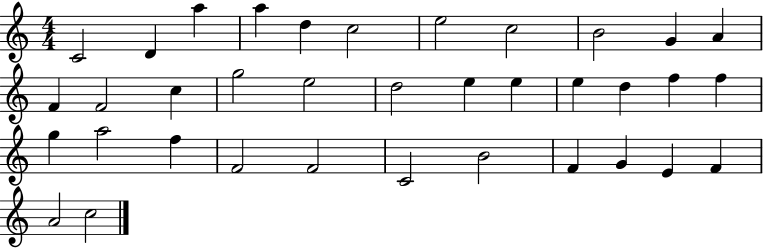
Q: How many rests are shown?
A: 0